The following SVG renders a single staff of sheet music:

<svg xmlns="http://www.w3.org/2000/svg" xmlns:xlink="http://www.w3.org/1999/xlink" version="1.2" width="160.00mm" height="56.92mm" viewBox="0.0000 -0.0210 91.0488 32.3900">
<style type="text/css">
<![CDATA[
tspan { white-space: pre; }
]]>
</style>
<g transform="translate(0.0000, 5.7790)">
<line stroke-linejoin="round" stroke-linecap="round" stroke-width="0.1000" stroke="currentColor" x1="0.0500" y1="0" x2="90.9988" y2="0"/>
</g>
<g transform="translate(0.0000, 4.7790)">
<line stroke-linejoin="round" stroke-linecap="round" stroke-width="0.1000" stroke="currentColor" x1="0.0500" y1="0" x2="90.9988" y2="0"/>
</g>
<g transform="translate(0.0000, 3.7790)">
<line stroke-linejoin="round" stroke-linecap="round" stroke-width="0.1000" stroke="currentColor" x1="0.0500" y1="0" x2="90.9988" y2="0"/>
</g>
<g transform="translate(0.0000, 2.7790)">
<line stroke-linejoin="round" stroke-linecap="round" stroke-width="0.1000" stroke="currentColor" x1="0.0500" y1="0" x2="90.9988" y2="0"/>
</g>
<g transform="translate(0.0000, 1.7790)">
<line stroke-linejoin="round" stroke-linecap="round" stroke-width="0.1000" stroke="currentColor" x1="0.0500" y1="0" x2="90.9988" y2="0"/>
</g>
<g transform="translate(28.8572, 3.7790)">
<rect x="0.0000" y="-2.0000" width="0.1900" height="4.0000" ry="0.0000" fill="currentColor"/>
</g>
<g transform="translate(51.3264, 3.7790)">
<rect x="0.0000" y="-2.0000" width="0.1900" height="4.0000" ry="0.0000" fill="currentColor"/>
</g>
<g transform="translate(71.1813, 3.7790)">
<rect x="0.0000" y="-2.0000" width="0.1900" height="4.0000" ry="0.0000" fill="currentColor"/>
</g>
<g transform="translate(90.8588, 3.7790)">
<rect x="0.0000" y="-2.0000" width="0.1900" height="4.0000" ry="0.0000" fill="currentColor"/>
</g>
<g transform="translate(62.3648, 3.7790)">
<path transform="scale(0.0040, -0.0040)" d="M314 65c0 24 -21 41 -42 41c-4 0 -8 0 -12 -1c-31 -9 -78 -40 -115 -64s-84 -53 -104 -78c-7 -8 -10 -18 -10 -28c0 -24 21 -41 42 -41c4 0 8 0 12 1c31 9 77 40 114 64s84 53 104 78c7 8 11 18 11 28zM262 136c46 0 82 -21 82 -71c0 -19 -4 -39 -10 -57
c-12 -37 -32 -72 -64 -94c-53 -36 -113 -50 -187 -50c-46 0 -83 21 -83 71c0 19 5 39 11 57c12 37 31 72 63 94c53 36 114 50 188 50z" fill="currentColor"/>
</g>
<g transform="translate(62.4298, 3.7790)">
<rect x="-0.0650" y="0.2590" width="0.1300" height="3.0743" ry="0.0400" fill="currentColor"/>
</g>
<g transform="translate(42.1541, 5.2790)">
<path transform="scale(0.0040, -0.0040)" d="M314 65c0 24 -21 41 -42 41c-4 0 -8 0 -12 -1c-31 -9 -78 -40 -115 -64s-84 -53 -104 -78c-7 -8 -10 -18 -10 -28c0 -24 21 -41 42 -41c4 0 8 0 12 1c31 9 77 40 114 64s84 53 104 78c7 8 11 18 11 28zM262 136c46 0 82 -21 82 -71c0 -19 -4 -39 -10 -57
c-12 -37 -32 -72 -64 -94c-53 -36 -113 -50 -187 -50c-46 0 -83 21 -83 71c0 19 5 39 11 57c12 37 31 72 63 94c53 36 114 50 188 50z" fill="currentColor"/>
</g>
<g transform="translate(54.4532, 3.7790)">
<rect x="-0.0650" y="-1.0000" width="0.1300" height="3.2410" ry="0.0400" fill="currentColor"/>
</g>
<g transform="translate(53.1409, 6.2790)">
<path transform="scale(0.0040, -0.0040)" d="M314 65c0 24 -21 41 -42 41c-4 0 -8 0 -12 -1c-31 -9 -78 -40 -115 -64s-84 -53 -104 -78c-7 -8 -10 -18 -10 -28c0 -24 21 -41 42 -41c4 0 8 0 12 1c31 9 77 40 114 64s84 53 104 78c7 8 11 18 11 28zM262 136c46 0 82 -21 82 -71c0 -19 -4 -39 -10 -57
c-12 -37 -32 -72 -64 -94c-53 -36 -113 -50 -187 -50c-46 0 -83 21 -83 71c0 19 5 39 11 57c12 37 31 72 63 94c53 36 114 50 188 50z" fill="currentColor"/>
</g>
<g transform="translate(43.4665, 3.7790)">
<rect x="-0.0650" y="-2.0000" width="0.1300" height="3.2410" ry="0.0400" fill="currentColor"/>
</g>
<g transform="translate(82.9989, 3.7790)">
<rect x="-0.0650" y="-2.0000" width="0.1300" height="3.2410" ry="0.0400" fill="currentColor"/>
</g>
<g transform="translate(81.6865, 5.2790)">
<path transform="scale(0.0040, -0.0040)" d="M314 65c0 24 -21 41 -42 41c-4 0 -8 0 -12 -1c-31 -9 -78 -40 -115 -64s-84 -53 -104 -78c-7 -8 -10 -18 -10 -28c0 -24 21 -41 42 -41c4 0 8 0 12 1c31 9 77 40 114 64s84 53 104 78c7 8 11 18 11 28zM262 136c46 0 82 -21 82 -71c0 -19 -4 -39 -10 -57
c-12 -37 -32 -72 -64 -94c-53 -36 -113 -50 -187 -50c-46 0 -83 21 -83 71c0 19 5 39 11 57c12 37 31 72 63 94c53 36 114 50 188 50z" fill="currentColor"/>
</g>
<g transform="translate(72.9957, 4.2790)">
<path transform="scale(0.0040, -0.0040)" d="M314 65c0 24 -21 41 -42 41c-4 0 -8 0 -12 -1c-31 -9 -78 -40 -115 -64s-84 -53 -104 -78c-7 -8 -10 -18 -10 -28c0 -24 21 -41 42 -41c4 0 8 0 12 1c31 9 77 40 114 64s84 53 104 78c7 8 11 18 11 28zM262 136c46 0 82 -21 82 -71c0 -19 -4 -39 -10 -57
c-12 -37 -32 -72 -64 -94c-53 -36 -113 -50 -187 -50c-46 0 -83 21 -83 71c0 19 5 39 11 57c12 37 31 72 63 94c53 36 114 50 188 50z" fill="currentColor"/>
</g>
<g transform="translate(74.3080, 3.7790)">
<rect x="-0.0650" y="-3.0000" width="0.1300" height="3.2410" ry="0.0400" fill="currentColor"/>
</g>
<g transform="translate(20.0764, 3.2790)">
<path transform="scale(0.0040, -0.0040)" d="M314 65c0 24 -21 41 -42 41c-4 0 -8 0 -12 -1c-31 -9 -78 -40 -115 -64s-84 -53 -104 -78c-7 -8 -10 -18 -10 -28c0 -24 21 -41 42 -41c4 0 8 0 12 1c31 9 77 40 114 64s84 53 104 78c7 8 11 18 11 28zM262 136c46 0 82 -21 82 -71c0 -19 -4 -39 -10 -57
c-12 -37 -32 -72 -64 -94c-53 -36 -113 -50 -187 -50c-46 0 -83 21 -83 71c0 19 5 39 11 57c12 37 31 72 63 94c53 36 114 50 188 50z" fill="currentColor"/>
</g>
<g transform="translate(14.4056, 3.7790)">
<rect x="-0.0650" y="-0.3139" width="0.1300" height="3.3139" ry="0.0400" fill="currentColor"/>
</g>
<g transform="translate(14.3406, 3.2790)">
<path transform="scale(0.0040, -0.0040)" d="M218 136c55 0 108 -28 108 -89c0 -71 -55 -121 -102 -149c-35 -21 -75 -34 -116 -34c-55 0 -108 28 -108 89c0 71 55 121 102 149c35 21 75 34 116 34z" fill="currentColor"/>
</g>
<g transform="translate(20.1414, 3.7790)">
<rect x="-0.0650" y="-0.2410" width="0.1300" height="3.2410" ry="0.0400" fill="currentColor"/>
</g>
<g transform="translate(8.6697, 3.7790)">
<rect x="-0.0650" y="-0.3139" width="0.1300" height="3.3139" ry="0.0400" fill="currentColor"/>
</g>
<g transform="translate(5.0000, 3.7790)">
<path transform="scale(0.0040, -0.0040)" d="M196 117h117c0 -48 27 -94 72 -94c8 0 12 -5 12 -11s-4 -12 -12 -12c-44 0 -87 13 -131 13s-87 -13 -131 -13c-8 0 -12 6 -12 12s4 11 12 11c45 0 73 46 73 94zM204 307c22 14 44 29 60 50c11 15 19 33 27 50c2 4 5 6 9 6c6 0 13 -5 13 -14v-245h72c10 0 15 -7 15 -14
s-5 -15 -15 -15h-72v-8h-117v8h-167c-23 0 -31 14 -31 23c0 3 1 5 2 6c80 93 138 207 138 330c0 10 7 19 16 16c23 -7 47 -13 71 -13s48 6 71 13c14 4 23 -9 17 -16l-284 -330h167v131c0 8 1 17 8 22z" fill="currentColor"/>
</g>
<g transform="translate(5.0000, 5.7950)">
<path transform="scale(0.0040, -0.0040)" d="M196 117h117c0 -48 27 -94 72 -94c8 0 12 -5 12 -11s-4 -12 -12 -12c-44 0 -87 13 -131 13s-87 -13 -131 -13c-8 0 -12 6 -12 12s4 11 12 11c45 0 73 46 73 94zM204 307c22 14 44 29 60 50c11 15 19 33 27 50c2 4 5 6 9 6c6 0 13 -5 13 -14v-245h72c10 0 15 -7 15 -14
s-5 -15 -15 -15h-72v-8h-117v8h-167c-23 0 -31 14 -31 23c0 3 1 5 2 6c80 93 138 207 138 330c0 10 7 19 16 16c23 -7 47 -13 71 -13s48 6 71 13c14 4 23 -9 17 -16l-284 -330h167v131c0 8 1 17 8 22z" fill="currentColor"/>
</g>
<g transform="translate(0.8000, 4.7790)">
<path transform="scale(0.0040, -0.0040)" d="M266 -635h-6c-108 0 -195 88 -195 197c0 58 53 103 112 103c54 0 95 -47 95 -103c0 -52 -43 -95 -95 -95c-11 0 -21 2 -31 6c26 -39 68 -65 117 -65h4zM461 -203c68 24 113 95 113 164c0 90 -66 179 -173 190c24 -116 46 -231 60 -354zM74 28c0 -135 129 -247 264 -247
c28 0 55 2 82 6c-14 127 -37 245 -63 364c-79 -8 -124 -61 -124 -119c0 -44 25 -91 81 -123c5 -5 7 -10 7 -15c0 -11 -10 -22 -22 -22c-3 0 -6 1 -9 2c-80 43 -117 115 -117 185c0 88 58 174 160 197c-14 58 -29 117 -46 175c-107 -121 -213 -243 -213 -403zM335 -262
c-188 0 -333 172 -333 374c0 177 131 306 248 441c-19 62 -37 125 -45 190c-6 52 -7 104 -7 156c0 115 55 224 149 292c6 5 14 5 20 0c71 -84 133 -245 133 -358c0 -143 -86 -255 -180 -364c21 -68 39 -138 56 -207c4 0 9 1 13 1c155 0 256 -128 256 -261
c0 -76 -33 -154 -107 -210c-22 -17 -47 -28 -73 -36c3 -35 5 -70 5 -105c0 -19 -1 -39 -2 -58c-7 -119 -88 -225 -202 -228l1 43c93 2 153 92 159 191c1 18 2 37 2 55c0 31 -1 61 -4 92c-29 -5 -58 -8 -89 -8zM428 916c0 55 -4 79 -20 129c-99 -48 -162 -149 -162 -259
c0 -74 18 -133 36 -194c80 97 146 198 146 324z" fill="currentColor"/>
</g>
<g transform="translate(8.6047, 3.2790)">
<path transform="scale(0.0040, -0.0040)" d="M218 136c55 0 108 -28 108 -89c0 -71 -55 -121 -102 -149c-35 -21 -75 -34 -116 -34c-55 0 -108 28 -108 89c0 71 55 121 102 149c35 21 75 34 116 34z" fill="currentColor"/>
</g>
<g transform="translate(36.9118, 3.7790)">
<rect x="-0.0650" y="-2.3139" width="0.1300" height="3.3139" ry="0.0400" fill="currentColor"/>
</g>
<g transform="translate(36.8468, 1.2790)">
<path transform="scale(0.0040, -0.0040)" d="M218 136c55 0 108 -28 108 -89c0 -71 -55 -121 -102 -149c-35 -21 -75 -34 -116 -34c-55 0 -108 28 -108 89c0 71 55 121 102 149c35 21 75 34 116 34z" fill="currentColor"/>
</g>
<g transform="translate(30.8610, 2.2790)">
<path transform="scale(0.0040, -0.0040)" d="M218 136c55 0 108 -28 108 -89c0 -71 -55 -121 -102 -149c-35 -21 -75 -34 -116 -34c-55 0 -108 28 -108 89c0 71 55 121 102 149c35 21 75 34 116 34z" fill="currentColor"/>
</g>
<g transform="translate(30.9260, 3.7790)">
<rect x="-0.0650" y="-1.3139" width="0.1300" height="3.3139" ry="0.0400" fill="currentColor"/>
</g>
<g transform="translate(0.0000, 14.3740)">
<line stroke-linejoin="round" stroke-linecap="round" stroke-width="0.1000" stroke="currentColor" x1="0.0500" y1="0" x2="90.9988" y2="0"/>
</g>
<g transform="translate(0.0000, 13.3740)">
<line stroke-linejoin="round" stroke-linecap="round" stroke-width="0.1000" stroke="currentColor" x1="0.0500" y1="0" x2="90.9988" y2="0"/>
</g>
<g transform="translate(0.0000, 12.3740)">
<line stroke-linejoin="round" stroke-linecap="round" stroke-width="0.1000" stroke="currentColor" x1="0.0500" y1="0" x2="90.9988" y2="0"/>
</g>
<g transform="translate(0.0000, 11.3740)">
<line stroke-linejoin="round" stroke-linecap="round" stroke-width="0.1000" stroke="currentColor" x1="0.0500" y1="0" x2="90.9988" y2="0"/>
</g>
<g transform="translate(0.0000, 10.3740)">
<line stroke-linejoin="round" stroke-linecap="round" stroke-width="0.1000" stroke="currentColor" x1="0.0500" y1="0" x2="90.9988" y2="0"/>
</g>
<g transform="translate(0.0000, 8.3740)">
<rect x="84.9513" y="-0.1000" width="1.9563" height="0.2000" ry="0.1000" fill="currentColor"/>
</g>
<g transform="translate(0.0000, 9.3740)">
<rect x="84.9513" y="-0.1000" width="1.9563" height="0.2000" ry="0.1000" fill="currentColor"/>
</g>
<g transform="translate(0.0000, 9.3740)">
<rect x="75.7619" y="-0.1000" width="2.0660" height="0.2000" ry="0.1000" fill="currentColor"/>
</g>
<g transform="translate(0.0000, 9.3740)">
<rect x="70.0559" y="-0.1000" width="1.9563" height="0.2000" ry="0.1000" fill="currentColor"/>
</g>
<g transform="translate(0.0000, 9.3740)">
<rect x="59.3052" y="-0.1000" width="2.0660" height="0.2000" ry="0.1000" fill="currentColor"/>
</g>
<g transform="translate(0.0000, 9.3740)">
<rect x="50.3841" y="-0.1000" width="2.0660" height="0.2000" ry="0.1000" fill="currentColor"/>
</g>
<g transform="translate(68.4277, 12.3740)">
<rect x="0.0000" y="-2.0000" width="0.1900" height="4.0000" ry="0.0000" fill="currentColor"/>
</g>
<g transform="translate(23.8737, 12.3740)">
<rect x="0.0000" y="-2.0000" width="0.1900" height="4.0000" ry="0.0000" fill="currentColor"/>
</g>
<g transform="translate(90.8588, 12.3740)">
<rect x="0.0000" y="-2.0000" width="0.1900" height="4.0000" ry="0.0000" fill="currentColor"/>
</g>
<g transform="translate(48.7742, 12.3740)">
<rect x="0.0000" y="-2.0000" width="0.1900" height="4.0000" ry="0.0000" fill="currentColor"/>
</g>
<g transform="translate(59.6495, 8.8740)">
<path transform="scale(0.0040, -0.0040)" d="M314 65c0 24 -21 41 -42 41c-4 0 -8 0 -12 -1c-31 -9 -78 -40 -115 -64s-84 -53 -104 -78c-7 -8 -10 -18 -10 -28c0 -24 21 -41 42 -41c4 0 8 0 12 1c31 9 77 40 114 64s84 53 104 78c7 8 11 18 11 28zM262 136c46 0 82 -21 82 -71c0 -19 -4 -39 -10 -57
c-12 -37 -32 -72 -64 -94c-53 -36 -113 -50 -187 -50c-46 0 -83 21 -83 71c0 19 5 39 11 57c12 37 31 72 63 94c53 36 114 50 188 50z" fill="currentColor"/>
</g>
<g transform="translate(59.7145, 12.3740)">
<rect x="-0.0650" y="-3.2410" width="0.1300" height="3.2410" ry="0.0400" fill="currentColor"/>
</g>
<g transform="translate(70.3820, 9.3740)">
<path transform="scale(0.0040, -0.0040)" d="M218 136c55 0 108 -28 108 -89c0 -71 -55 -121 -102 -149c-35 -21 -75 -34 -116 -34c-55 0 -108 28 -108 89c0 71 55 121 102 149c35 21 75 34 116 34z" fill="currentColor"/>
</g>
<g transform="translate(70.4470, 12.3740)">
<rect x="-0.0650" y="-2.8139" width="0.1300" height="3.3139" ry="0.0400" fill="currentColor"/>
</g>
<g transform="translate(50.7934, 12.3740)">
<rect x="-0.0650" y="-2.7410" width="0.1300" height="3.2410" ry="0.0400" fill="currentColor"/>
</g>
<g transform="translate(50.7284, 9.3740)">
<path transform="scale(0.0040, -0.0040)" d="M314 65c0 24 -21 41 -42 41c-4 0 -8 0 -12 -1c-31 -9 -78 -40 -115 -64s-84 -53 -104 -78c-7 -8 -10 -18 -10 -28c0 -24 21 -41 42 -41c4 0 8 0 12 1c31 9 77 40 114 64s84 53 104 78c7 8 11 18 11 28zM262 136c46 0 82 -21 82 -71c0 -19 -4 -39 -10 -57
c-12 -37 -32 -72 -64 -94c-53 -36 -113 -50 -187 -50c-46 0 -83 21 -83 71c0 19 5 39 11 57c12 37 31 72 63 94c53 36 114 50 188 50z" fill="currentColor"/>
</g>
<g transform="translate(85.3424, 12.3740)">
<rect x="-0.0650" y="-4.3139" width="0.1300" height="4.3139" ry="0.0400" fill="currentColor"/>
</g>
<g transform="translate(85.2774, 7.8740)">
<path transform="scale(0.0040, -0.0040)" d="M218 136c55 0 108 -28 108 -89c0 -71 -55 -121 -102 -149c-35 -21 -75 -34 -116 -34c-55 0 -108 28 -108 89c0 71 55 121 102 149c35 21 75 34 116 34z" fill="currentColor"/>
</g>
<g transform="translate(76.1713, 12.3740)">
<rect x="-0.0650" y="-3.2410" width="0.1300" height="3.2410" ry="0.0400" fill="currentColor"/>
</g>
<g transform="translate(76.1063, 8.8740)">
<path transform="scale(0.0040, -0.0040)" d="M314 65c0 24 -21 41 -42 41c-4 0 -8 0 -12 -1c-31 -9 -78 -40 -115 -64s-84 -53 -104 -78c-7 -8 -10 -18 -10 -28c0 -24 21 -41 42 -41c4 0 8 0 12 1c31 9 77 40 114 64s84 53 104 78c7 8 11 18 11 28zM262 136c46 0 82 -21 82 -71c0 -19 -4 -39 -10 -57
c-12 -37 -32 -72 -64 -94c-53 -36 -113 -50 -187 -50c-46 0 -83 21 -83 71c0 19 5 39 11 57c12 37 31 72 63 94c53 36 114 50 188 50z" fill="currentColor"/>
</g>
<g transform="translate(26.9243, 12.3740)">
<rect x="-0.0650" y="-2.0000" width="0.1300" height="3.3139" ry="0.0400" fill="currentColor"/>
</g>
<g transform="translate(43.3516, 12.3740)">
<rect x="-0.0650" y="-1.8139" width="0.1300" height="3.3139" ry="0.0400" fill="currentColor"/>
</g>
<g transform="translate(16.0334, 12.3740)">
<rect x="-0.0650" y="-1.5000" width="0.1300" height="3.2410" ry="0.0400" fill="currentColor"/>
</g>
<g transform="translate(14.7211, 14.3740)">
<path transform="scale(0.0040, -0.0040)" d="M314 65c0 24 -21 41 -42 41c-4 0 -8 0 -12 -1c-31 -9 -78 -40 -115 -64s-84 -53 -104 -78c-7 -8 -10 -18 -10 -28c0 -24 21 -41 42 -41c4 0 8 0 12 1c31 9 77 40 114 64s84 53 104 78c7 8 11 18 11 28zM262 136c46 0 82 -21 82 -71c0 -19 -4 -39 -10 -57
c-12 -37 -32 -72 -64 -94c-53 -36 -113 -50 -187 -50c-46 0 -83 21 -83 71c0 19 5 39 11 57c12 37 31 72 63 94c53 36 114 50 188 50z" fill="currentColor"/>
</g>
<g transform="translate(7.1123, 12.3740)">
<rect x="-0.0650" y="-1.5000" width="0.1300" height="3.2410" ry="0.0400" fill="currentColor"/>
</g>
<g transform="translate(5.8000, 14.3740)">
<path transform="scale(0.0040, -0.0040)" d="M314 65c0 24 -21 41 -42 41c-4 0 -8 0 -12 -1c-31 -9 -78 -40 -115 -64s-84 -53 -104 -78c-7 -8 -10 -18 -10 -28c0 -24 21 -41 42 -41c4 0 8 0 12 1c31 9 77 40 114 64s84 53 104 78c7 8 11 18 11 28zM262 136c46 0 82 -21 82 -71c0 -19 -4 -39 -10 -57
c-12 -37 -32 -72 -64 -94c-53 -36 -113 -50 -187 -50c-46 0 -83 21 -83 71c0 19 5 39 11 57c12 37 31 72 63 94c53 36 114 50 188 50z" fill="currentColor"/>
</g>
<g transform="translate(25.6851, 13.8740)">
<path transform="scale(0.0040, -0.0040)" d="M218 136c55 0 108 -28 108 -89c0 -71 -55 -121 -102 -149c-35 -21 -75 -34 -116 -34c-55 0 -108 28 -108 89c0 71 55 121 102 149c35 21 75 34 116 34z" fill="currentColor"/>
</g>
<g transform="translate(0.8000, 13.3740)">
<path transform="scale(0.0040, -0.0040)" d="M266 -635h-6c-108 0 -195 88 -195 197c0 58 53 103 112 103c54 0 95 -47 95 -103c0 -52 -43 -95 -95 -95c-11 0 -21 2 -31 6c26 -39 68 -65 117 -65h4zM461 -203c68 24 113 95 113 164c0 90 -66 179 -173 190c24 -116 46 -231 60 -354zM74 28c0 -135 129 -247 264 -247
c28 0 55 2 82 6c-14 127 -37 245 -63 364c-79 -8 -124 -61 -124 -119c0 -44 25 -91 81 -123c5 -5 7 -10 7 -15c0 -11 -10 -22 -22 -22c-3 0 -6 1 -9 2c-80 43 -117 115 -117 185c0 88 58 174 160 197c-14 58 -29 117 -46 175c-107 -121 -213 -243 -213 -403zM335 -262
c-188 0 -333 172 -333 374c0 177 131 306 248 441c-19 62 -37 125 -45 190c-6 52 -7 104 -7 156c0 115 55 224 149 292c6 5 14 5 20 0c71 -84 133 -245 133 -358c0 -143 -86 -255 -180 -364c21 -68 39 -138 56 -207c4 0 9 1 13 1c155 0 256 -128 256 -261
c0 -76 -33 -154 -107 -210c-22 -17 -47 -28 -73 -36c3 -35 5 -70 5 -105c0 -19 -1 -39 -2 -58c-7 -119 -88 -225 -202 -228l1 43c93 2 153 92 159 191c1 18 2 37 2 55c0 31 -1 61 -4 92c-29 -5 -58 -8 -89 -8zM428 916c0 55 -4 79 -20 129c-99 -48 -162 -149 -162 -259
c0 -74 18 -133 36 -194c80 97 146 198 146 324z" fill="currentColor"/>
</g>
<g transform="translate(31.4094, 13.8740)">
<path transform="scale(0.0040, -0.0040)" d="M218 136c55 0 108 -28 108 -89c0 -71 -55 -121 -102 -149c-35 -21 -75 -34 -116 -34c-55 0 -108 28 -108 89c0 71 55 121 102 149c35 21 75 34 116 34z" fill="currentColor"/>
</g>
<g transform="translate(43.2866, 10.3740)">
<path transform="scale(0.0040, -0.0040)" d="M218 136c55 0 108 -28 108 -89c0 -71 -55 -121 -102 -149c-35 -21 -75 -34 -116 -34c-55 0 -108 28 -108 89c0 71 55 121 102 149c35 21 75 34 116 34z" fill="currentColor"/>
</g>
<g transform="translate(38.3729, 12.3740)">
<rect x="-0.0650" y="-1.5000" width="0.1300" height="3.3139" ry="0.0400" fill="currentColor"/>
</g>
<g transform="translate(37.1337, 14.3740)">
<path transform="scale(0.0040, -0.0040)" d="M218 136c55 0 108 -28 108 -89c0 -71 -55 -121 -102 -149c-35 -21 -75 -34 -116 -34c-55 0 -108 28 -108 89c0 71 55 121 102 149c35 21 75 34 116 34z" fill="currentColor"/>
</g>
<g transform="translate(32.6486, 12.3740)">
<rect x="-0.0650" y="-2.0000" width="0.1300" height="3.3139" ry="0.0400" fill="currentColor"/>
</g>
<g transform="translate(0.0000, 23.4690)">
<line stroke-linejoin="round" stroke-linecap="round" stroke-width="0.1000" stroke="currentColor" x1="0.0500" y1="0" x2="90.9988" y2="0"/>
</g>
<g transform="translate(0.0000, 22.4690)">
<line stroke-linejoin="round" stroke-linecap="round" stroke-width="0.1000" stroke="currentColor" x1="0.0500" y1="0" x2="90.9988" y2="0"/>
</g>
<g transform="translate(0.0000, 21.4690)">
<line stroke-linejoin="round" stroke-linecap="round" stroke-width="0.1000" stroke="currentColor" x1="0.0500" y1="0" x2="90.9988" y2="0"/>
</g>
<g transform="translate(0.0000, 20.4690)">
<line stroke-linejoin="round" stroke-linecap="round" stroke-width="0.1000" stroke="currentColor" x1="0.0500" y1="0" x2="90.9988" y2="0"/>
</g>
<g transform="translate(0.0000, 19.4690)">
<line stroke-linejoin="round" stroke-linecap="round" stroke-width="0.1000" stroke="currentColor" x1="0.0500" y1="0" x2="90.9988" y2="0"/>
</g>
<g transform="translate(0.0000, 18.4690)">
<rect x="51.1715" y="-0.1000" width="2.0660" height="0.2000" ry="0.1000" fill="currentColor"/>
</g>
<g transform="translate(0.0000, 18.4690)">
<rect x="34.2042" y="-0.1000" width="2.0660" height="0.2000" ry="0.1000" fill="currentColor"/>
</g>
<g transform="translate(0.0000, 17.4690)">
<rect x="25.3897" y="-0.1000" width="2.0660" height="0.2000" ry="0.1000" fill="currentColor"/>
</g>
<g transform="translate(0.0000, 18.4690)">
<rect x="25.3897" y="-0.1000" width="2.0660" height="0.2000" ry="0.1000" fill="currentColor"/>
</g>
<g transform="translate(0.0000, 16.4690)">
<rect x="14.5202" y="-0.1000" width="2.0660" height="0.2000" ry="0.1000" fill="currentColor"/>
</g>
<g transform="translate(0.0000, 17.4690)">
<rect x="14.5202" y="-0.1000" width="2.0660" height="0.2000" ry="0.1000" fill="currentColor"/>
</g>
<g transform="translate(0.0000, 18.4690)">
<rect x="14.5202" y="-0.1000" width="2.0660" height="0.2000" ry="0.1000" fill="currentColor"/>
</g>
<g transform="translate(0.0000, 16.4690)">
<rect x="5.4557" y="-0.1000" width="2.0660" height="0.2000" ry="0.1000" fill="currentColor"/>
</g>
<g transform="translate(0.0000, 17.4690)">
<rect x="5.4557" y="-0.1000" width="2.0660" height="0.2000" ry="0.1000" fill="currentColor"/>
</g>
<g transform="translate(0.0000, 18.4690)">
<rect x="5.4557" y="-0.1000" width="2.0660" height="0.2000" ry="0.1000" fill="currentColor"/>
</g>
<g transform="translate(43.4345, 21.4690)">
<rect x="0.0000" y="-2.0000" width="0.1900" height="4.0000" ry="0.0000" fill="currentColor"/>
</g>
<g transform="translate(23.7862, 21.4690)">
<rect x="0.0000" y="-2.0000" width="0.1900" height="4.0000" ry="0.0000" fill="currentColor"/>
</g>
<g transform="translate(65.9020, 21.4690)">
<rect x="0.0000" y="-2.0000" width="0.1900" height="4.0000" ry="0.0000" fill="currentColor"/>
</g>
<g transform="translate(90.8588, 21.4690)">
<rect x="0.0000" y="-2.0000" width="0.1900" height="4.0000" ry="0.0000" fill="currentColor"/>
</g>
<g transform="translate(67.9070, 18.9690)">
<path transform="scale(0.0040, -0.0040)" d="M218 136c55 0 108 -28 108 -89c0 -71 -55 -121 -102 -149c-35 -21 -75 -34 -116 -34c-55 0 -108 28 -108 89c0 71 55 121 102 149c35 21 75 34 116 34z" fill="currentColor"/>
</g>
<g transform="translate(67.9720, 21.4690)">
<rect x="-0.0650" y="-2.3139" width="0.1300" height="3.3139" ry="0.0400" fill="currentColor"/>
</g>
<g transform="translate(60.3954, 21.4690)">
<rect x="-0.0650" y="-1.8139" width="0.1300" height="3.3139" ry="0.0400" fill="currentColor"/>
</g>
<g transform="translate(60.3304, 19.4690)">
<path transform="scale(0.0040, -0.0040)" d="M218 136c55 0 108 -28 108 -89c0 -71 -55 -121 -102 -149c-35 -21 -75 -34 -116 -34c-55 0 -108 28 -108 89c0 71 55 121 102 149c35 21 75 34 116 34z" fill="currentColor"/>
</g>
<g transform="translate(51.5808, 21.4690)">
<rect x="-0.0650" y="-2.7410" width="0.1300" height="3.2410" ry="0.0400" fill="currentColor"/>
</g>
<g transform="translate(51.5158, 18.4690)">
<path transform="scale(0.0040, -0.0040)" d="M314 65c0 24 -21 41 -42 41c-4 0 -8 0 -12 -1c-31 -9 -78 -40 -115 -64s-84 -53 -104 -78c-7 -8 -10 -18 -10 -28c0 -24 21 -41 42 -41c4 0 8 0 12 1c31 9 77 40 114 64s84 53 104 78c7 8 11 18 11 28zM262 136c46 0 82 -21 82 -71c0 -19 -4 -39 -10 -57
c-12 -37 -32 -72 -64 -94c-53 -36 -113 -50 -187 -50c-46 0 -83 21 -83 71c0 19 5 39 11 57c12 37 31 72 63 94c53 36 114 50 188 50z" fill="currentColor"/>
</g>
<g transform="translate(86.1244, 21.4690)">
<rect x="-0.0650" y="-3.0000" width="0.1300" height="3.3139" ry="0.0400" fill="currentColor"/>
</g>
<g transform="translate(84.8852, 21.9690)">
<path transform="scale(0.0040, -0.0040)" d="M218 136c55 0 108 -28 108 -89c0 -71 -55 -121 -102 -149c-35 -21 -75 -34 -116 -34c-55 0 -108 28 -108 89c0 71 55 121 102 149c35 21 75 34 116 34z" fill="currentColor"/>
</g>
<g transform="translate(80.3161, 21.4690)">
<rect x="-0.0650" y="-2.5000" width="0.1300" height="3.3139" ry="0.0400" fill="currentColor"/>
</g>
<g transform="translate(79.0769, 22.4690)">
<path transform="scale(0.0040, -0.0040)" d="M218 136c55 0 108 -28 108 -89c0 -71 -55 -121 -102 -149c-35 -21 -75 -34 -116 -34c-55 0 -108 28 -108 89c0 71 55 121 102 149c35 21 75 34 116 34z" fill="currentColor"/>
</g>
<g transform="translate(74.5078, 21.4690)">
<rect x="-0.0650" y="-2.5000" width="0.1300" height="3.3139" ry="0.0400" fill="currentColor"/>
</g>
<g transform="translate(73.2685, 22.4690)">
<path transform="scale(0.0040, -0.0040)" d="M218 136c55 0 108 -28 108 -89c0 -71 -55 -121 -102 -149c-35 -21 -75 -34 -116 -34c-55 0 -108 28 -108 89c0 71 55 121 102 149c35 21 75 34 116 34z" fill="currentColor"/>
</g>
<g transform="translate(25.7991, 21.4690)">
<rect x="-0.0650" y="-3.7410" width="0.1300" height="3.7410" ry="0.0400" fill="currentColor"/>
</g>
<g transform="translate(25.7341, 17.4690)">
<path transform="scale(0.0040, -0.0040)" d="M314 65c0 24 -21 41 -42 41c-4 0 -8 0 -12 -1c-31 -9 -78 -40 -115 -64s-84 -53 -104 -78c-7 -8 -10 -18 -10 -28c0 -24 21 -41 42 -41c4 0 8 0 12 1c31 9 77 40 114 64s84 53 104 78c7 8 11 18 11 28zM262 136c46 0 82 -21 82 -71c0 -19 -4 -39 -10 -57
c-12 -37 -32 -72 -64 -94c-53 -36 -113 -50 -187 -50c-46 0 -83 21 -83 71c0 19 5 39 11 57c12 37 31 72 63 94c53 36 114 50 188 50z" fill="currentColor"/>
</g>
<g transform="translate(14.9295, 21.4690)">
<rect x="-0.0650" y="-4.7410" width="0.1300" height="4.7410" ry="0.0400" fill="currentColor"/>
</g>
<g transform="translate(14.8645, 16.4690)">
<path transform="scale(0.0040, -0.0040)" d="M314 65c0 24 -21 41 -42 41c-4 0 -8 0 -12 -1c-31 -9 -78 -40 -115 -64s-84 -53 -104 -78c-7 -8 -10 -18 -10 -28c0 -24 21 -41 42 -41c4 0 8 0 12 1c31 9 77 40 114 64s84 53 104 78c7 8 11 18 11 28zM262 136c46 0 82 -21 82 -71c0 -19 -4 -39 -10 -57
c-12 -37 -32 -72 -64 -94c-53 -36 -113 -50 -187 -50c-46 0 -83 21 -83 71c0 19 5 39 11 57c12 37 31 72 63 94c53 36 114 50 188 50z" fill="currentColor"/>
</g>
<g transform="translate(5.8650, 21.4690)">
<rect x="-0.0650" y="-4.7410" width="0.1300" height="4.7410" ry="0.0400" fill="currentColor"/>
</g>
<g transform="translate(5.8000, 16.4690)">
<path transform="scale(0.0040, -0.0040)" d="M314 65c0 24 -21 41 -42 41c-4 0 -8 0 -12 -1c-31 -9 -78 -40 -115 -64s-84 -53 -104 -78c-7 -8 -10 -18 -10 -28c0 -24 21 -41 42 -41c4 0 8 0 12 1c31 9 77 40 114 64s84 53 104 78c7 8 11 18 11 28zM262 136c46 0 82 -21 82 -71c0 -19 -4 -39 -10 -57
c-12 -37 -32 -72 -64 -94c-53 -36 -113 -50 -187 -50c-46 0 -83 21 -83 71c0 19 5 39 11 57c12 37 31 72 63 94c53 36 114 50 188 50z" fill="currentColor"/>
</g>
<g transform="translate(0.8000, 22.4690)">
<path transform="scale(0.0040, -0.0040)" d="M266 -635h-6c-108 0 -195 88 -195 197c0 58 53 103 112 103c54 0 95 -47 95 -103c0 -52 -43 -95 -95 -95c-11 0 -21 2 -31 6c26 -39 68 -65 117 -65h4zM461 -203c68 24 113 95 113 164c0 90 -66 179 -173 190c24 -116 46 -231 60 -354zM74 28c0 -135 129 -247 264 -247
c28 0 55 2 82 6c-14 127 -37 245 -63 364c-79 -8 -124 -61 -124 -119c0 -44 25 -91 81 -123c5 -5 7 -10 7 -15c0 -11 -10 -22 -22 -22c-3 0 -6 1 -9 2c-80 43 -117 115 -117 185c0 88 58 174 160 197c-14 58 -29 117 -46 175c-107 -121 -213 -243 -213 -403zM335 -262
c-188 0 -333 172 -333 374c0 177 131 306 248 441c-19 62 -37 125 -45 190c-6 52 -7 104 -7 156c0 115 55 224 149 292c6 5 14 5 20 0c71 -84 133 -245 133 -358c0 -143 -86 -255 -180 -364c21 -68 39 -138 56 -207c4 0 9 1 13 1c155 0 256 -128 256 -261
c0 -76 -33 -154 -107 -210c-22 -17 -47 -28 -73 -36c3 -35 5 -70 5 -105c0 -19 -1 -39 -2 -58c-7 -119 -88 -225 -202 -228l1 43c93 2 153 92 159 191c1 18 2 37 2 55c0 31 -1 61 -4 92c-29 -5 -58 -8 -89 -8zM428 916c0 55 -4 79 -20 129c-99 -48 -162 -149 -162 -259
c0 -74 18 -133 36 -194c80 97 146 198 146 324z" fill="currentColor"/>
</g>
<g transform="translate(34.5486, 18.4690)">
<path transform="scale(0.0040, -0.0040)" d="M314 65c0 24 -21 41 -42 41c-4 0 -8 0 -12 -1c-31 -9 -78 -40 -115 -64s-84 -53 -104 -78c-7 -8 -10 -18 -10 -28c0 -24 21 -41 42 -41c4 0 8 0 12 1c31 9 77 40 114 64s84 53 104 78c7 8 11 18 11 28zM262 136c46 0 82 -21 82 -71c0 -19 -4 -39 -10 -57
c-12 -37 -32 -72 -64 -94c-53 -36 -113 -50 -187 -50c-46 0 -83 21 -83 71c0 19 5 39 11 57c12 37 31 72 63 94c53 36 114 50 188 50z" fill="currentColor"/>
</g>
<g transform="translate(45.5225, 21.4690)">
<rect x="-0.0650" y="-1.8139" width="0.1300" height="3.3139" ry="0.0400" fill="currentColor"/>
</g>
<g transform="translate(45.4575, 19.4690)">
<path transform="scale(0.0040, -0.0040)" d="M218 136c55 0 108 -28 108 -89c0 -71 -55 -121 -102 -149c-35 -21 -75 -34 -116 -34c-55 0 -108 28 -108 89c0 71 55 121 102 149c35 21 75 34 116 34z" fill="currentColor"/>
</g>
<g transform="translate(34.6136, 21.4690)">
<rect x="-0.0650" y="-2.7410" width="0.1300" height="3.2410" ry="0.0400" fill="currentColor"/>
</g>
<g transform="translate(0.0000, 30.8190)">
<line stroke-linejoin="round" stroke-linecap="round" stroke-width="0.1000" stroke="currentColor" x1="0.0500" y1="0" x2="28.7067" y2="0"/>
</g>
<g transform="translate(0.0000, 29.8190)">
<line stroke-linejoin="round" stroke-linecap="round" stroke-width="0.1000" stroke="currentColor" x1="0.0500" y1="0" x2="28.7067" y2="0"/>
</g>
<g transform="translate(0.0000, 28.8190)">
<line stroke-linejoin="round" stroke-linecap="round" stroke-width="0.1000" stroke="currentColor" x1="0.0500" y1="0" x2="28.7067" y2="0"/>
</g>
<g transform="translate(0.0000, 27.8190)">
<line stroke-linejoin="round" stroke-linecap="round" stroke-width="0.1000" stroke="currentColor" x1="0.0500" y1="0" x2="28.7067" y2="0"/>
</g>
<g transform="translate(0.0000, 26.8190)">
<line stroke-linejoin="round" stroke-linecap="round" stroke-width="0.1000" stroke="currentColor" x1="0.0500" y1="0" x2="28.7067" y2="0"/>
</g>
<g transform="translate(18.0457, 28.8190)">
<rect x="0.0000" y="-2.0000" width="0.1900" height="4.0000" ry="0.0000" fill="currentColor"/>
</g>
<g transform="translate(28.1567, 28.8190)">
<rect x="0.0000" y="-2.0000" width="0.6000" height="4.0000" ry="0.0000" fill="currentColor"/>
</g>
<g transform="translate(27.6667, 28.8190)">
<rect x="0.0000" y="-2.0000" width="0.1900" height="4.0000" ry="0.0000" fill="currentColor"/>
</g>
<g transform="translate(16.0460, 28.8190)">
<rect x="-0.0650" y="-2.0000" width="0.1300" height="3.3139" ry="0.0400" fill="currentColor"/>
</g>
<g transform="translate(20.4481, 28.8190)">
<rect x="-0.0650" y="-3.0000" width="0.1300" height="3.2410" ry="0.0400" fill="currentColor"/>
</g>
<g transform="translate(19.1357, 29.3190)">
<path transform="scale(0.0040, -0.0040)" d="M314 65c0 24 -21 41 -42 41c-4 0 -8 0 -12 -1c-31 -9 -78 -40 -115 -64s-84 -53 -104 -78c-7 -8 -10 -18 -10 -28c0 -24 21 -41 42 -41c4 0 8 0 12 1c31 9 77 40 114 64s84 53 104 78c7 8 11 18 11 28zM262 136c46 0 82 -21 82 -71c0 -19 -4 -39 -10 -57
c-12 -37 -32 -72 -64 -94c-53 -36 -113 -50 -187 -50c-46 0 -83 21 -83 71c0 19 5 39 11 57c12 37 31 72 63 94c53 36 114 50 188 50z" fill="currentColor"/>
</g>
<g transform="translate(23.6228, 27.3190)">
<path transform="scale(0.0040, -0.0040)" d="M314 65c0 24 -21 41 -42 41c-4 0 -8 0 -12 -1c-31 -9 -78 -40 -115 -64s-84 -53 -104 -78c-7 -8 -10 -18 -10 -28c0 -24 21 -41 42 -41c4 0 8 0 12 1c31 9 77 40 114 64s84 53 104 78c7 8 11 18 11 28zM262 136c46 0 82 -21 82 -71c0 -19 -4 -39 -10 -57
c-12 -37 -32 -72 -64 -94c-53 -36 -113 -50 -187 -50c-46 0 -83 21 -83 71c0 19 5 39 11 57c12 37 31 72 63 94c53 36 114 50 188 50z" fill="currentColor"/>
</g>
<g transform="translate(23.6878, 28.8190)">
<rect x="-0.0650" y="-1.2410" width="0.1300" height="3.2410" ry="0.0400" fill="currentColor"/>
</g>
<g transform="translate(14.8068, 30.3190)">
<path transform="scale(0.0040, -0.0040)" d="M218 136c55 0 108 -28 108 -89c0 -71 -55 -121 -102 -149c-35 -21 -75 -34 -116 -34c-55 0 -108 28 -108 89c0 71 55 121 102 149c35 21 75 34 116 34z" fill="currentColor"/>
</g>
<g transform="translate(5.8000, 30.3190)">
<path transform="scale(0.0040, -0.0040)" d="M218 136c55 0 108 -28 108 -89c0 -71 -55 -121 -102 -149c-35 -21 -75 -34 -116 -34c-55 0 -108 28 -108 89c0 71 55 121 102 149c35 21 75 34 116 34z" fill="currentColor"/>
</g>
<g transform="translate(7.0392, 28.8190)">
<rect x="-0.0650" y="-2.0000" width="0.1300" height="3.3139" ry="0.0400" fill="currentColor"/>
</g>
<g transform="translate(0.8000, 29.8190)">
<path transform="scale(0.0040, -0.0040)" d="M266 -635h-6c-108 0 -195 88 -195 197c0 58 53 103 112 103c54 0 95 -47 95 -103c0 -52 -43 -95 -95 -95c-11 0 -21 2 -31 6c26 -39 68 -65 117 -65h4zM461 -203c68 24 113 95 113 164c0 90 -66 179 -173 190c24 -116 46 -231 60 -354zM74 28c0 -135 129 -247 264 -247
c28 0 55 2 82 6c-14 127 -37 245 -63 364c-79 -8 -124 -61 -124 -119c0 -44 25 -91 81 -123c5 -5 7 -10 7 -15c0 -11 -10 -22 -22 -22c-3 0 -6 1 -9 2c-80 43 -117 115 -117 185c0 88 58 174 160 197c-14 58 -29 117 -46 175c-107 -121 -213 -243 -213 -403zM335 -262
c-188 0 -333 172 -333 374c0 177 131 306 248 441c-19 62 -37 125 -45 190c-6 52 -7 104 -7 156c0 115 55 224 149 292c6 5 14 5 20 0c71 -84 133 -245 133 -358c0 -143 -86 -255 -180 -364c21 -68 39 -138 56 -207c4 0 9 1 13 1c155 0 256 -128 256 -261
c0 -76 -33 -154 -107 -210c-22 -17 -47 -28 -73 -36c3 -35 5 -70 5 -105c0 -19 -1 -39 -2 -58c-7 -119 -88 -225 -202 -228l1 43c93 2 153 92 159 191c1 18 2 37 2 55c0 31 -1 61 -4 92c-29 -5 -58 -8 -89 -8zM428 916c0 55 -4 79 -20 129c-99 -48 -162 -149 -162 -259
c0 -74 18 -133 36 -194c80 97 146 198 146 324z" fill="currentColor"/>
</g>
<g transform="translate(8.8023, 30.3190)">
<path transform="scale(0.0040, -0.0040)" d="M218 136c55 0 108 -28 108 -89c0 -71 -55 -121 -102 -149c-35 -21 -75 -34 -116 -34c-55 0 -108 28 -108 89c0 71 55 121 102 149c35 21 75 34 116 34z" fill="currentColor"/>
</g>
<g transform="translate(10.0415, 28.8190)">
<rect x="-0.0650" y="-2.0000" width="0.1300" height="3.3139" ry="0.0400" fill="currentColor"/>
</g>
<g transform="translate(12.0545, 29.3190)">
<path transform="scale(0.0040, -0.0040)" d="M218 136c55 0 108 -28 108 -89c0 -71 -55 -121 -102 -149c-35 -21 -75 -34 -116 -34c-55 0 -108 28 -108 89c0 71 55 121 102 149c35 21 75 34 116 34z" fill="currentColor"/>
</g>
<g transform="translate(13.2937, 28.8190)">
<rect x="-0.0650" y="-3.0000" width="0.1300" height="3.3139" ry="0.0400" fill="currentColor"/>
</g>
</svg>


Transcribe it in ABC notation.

X:1
T:
M:4/4
L:1/8
K:C
c2 c2 c4 | e2 g2 F4 | D4 B4 | A4 F4 |
E4 E4 | F2 F2 E2 f2 | a4 b4 | a2 b4 d'2 |
e'4 e'4 | c'4 a4 | f2 a4 f2 | g2 G2 G2 A2 |
F2 F2 A2 F2 | A4 e4 |]